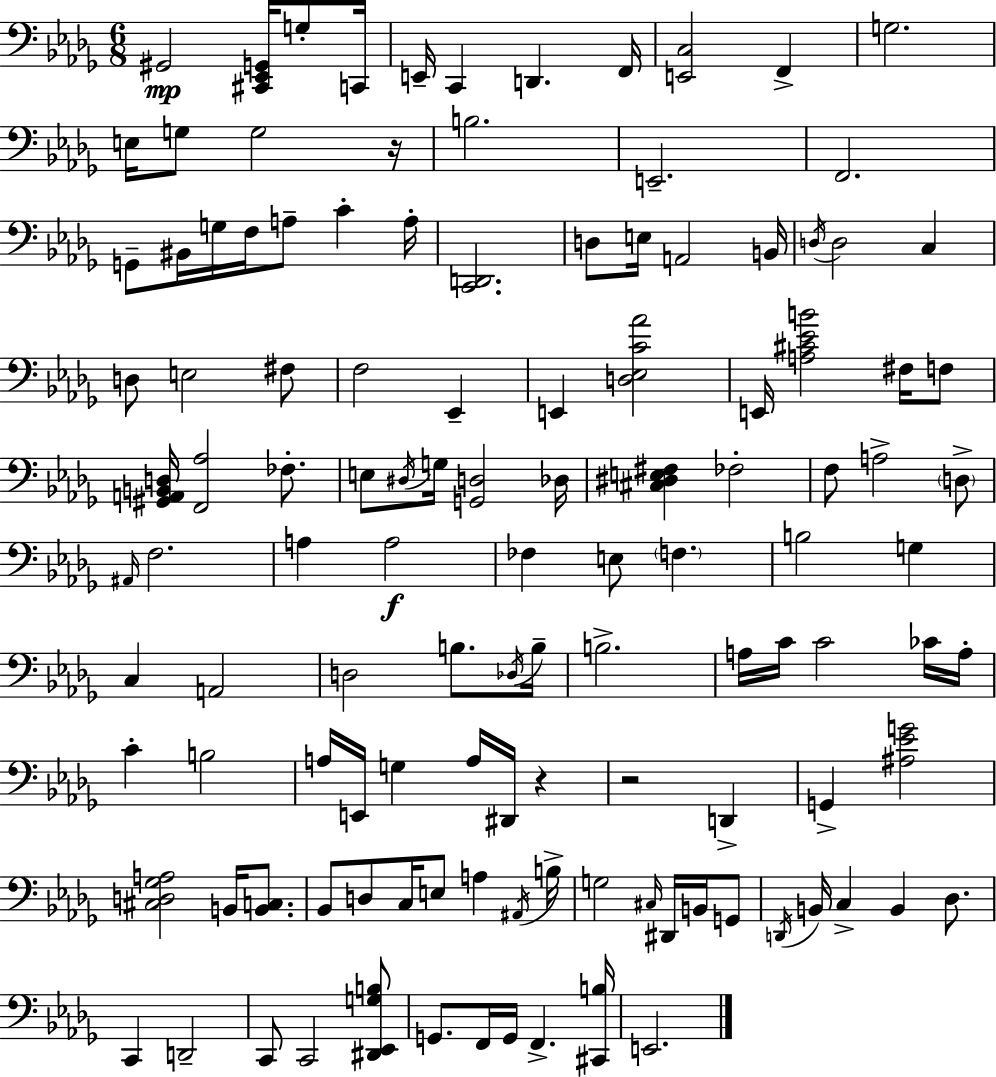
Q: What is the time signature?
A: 6/8